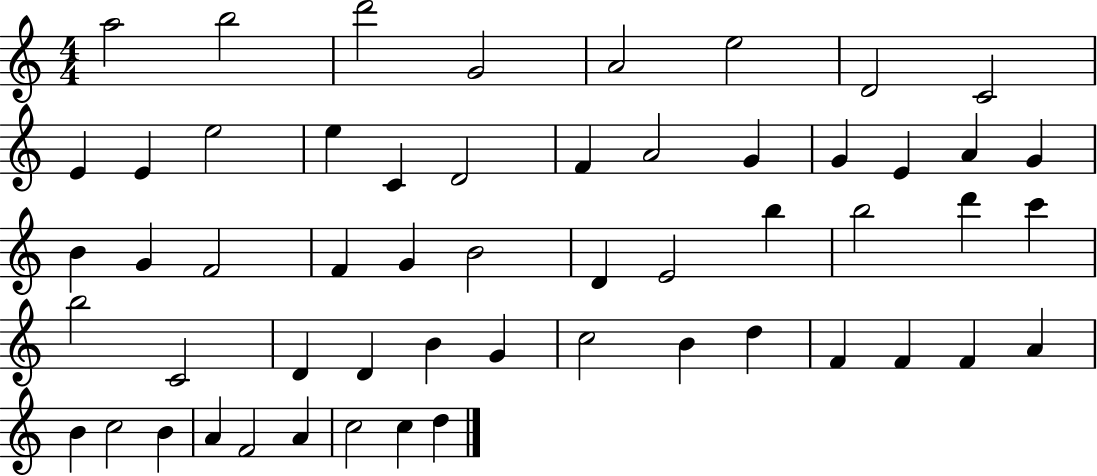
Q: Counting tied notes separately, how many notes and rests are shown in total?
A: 55